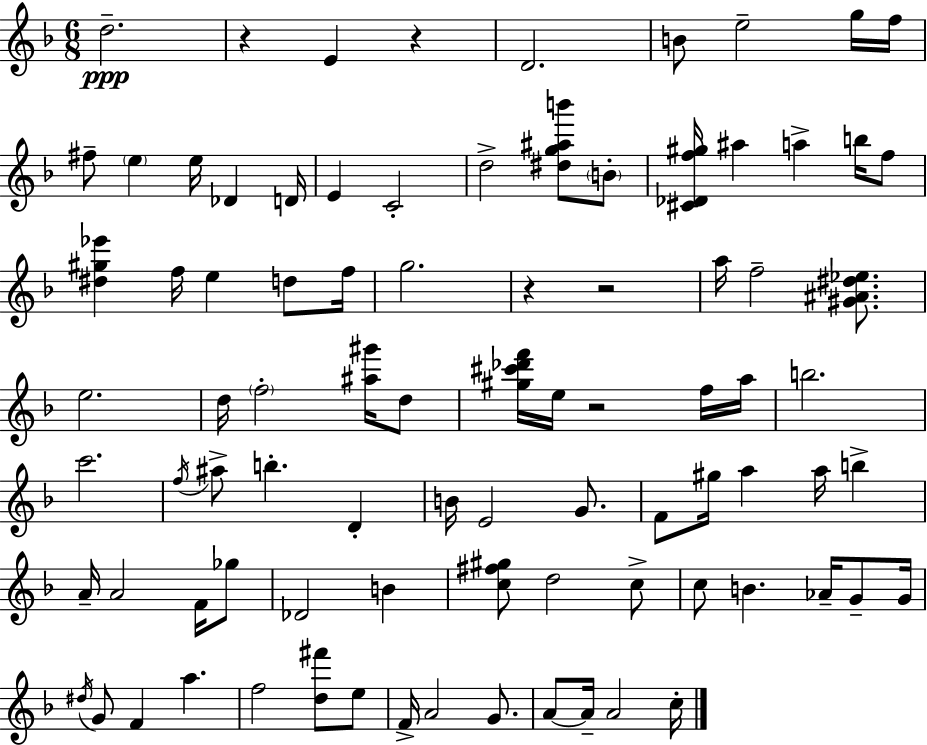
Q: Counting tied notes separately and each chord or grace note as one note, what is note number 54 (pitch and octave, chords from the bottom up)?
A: B5